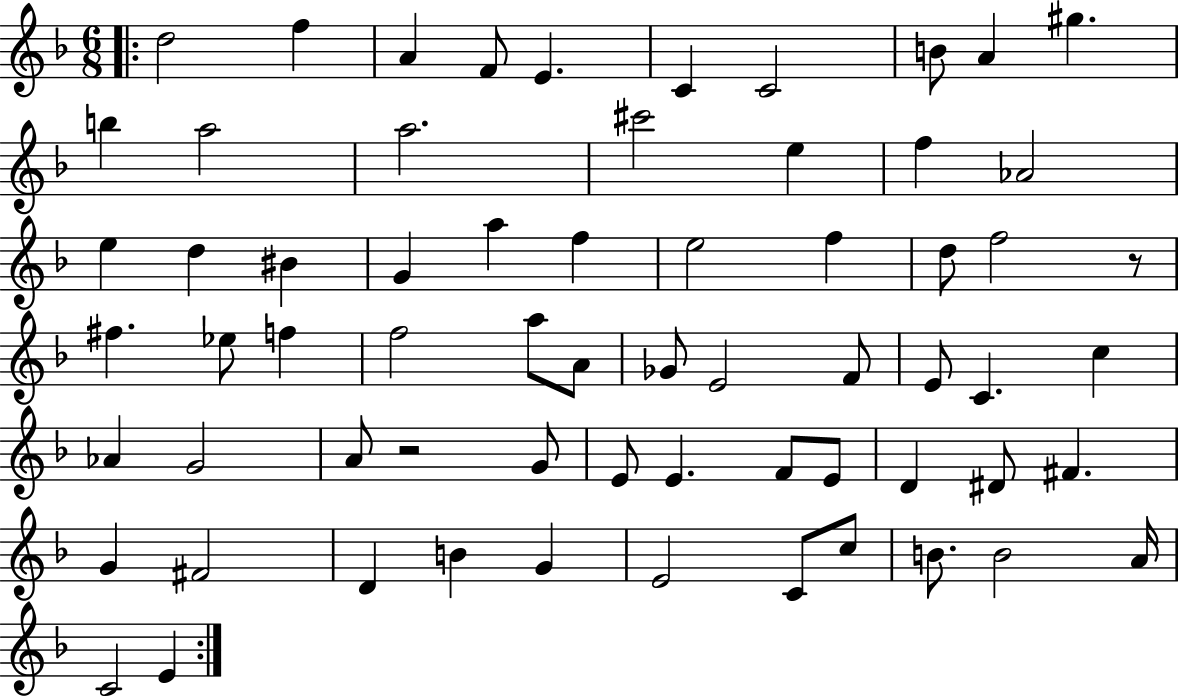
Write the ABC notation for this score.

X:1
T:
M:6/8
L:1/8
K:F
|: d4 f2 | A2 F E3 | C2 C4 | =B A2 ^g3 |
=b2 a4 | a6 | ^c'4 e2 | f2 _A4 |
e2 d2 ^B2 | G2 a2 f2 | e4 f2 | d f4 z |
^f3 _e =f2 | f4 a A | _G E4 F | E C3 c2 |
_A2 G4 | A z4 G | E E3 F E | D2 ^D ^F3 |
G2 ^F4 | D2 =B2 G2 | E4 C c | =B3/2 =B4 A/2 |
C4 E2 :|